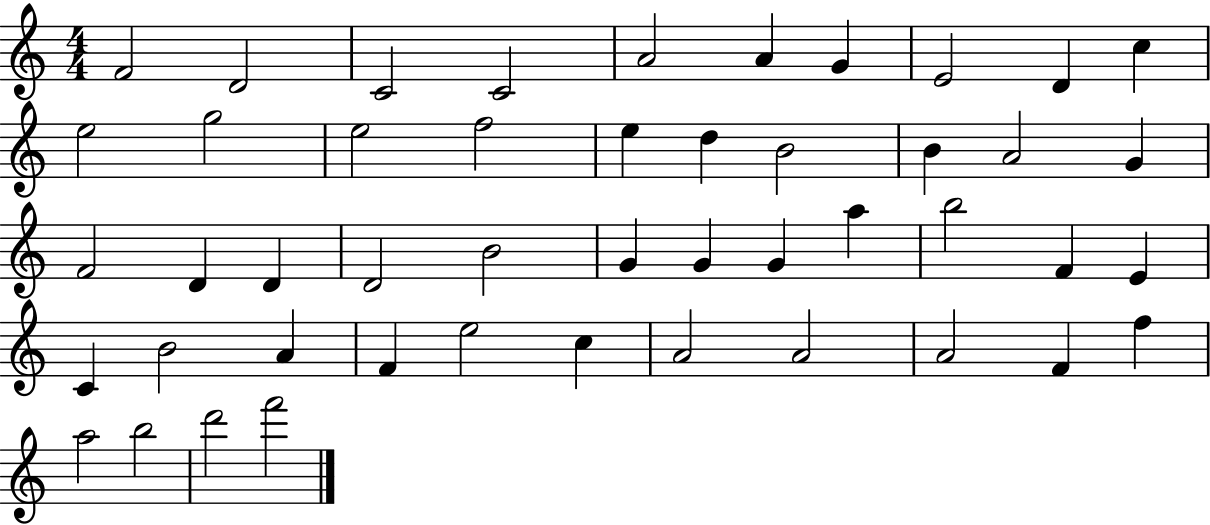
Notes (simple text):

F4/h D4/h C4/h C4/h A4/h A4/q G4/q E4/h D4/q C5/q E5/h G5/h E5/h F5/h E5/q D5/q B4/h B4/q A4/h G4/q F4/h D4/q D4/q D4/h B4/h G4/q G4/q G4/q A5/q B5/h F4/q E4/q C4/q B4/h A4/q F4/q E5/h C5/q A4/h A4/h A4/h F4/q F5/q A5/h B5/h D6/h F6/h